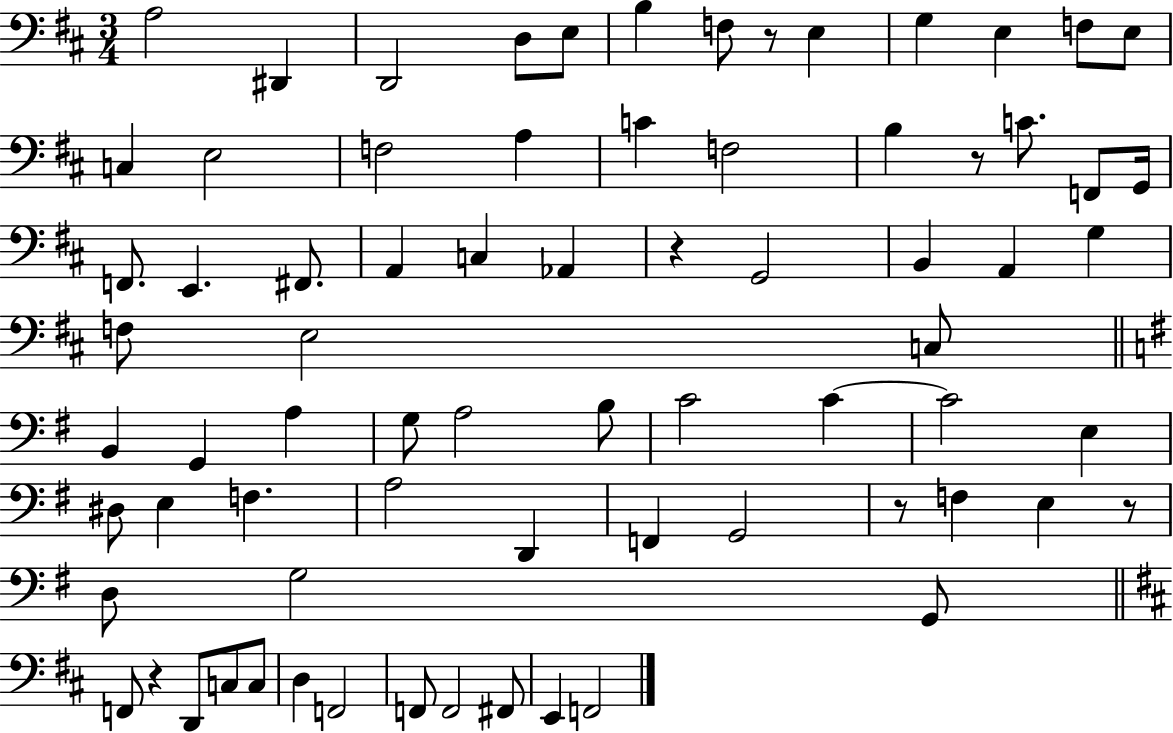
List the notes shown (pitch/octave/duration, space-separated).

A3/h D#2/q D2/h D3/e E3/e B3/q F3/e R/e E3/q G3/q E3/q F3/e E3/e C3/q E3/h F3/h A3/q C4/q F3/h B3/q R/e C4/e. F2/e G2/s F2/e. E2/q. F#2/e. A2/q C3/q Ab2/q R/q G2/h B2/q A2/q G3/q F3/e E3/h C3/e B2/q G2/q A3/q G3/e A3/h B3/e C4/h C4/q C4/h E3/q D#3/e E3/q F3/q. A3/h D2/q F2/q G2/h R/e F3/q E3/q R/e D3/e G3/h G2/e F2/e R/q D2/e C3/e C3/e D3/q F2/h F2/e F2/h F#2/e E2/q F2/h